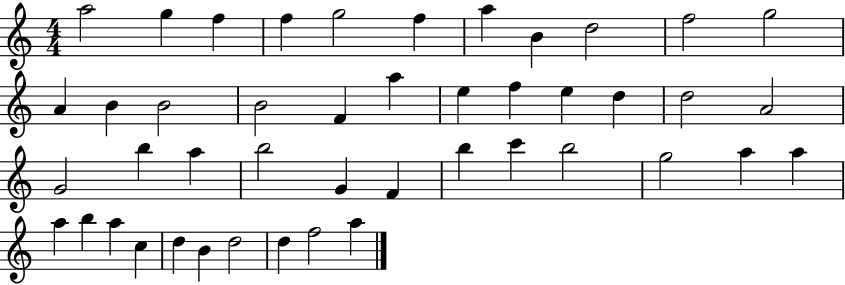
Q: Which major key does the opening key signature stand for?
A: C major